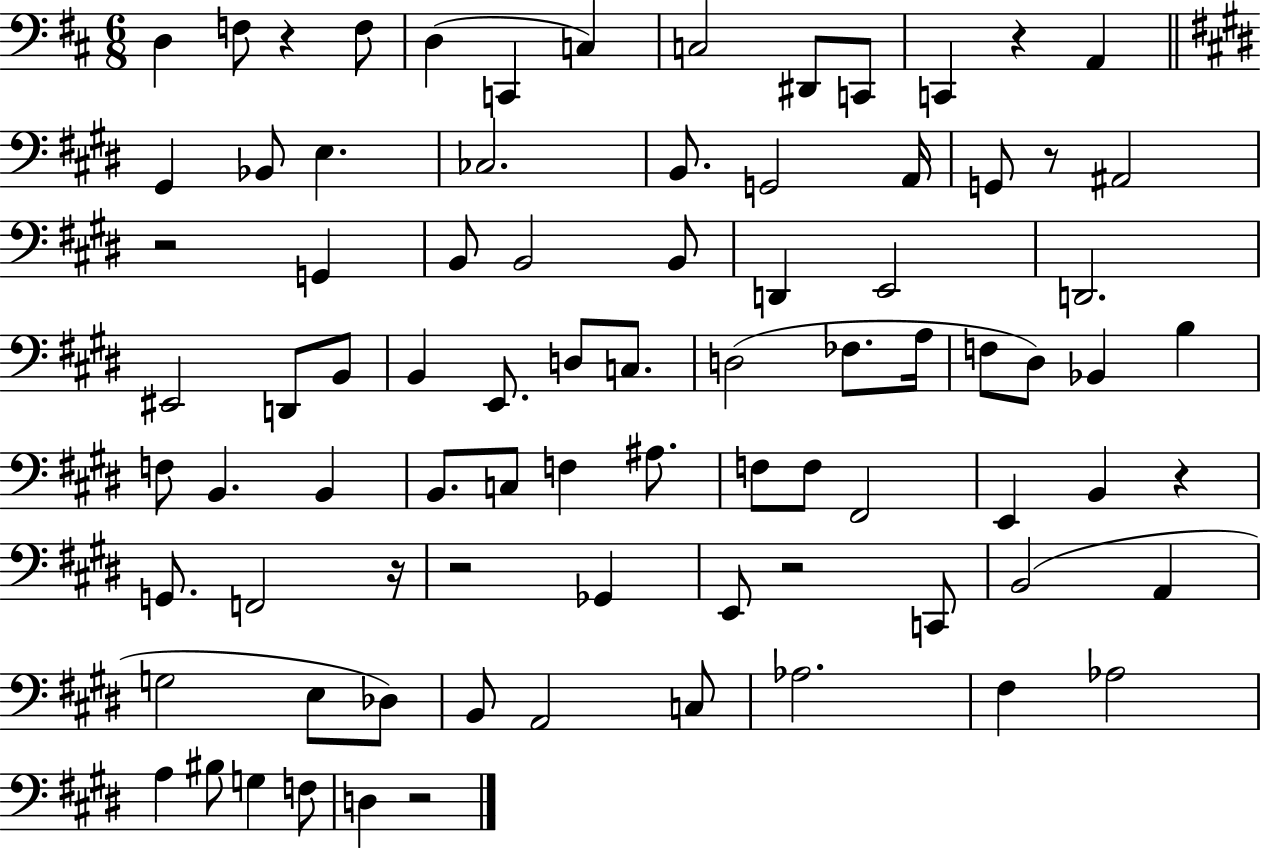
{
  \clef bass
  \numericTimeSignature
  \time 6/8
  \key d \major
  d4 f8 r4 f8 | d4( c,4 c4) | c2 dis,8 c,8 | c,4 r4 a,4 | \break \bar "||" \break \key e \major gis,4 bes,8 e4. | ces2. | b,8. g,2 a,16 | g,8 r8 ais,2 | \break r2 g,4 | b,8 b,2 b,8 | d,4 e,2 | d,2. | \break eis,2 d,8 b,8 | b,4 e,8. d8 c8. | d2( fes8. a16 | f8 dis8) bes,4 b4 | \break f8 b,4. b,4 | b,8. c8 f4 ais8. | f8 f8 fis,2 | e,4 b,4 r4 | \break g,8. f,2 r16 | r2 ges,4 | e,8 r2 c,8 | b,2( a,4 | \break g2 e8 des8) | b,8 a,2 c8 | aes2. | fis4 aes2 | \break a4 bis8 g4 f8 | d4 r2 | \bar "|."
}